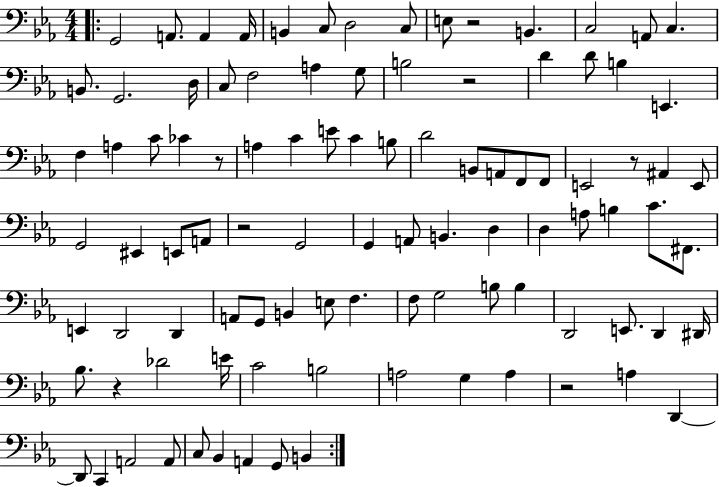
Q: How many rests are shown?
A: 7